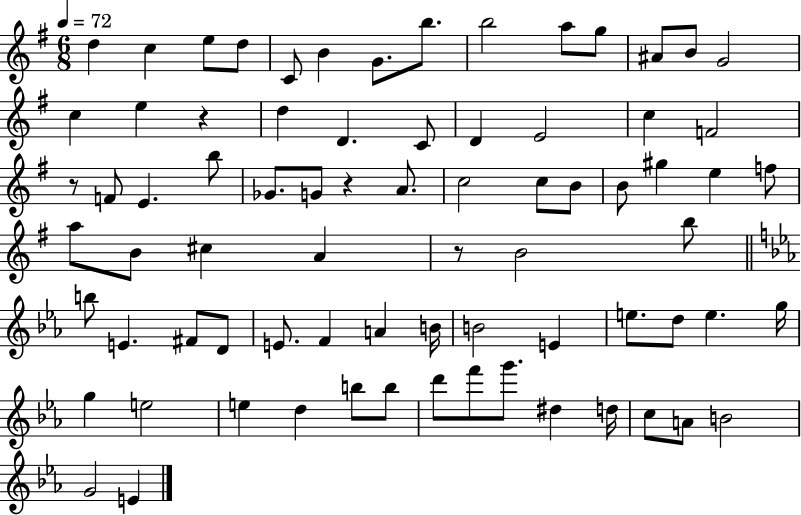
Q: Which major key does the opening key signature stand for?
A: G major